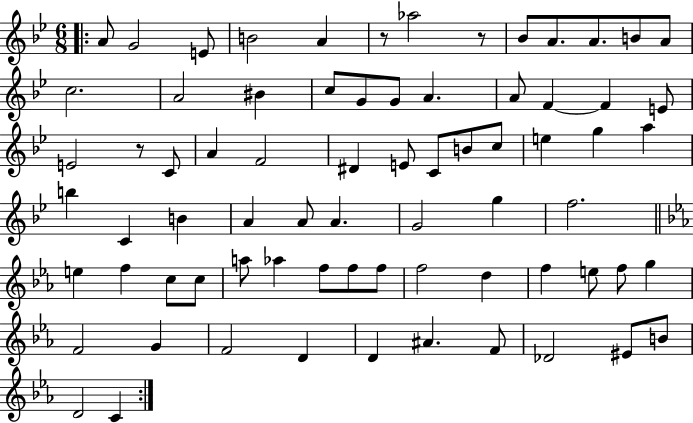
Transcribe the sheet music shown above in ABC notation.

X:1
T:
M:6/8
L:1/8
K:Bb
|: A G4 =E | =B4 A2 | z _a4 z | B A3/2 A3/2 =B A |
c6 | A4 ^B2 | c G G A3 | A F2- F2 =E |
=E4 z C | A2 F4 | ^D2 =E C =B c | =e2 g2 a2 |
=b2 C2 =B2 | A2 A A3 | G4 g2 | f6 ||
K:Cm
=e2 f2 c c | =a _a2 f f f | f4 d2 | f2 =e f g2 |
F4 G2 | F4 D2 | D2 ^A3 F | _D4 ^E =B |
D4 C2 :|